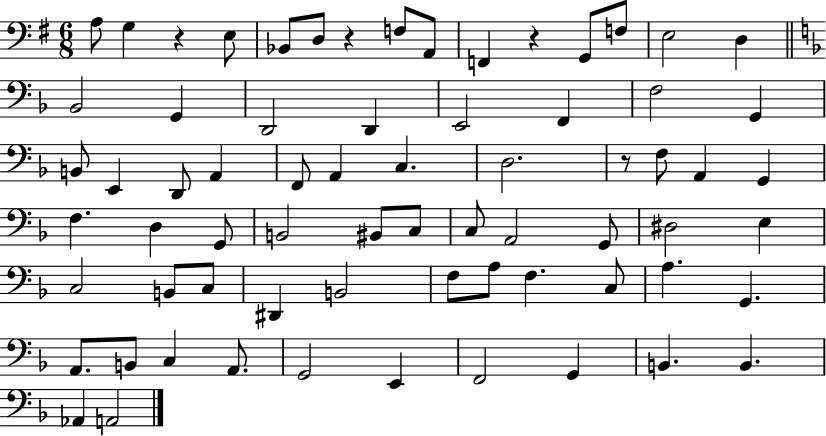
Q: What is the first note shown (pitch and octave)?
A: A3